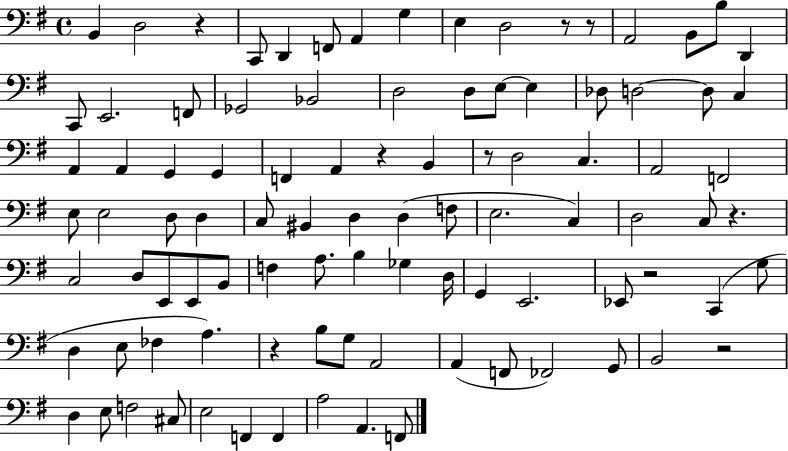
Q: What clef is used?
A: bass